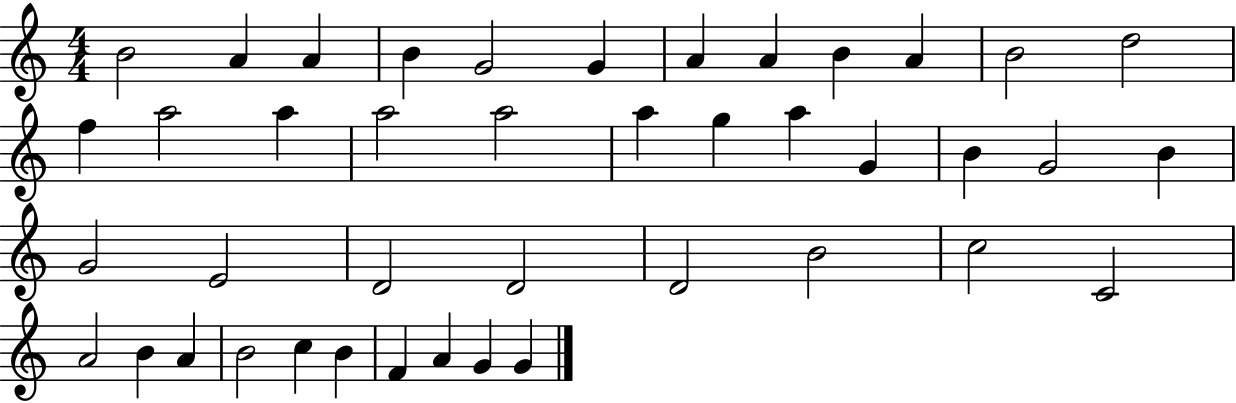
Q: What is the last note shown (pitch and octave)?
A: G4